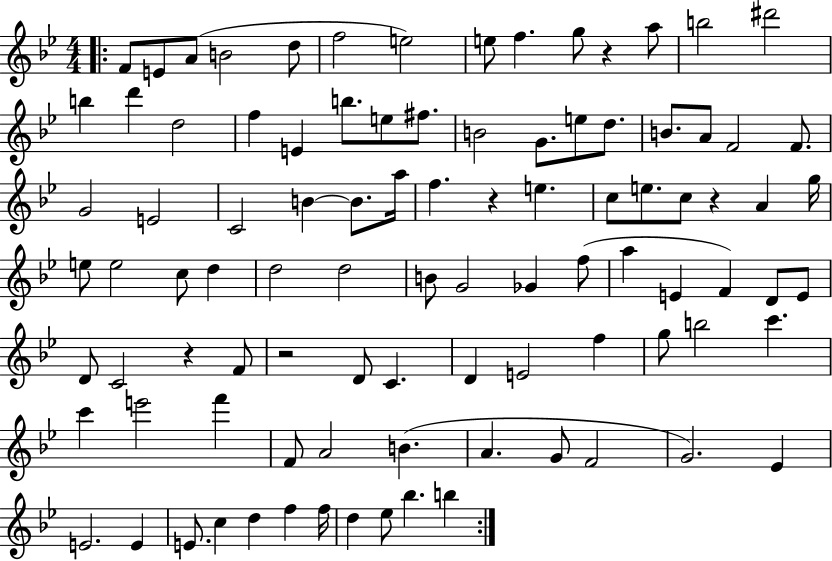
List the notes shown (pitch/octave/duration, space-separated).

F4/e E4/e A4/e B4/h D5/e F5/h E5/h E5/e F5/q. G5/e R/q A5/e B5/h D#6/h B5/q D6/q D5/h F5/q E4/q B5/e. E5/e F#5/e. B4/h G4/e. E5/e D5/e. B4/e. A4/e F4/h F4/e. G4/h E4/h C4/h B4/q B4/e. A5/s F5/q. R/q E5/q. C5/e E5/e. C5/e R/q A4/q G5/s E5/e E5/h C5/e D5/q D5/h D5/h B4/e G4/h Gb4/q F5/e A5/q E4/q F4/q D4/e E4/e D4/e C4/h R/q F4/e R/h D4/e C4/q. D4/q E4/h F5/q G5/e B5/h C6/q. C6/q E6/h F6/q F4/e A4/h B4/q. A4/q. G4/e F4/h G4/h. Eb4/q E4/h. E4/q E4/e. C5/q D5/q F5/q F5/s D5/q Eb5/e Bb5/q. B5/q